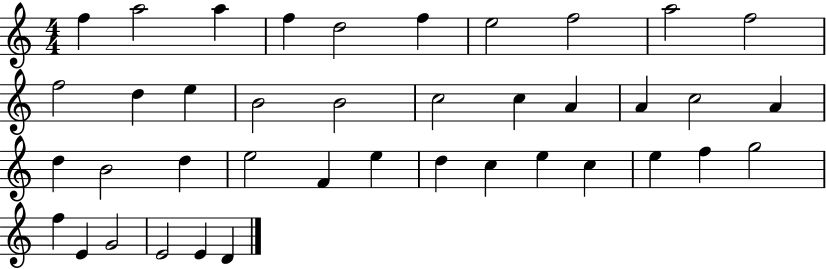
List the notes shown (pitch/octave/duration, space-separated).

F5/q A5/h A5/q F5/q D5/h F5/q E5/h F5/h A5/h F5/h F5/h D5/q E5/q B4/h B4/h C5/h C5/q A4/q A4/q C5/h A4/q D5/q B4/h D5/q E5/h F4/q E5/q D5/q C5/q E5/q C5/q E5/q F5/q G5/h F5/q E4/q G4/h E4/h E4/q D4/q